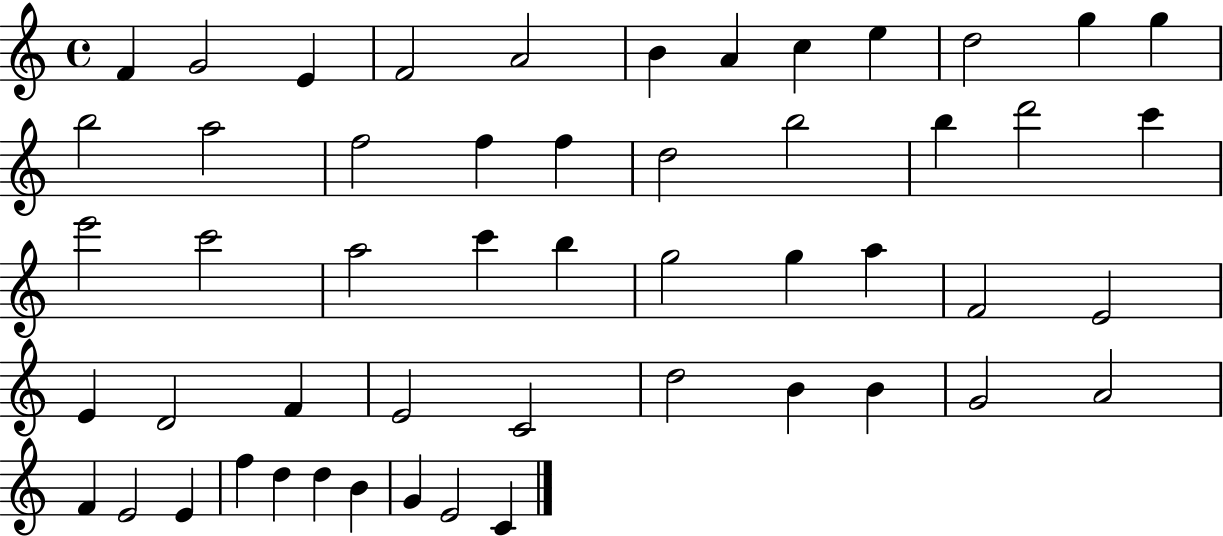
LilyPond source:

{
  \clef treble
  \time 4/4
  \defaultTimeSignature
  \key c \major
  f'4 g'2 e'4 | f'2 a'2 | b'4 a'4 c''4 e''4 | d''2 g''4 g''4 | \break b''2 a''2 | f''2 f''4 f''4 | d''2 b''2 | b''4 d'''2 c'''4 | \break e'''2 c'''2 | a''2 c'''4 b''4 | g''2 g''4 a''4 | f'2 e'2 | \break e'4 d'2 f'4 | e'2 c'2 | d''2 b'4 b'4 | g'2 a'2 | \break f'4 e'2 e'4 | f''4 d''4 d''4 b'4 | g'4 e'2 c'4 | \bar "|."
}